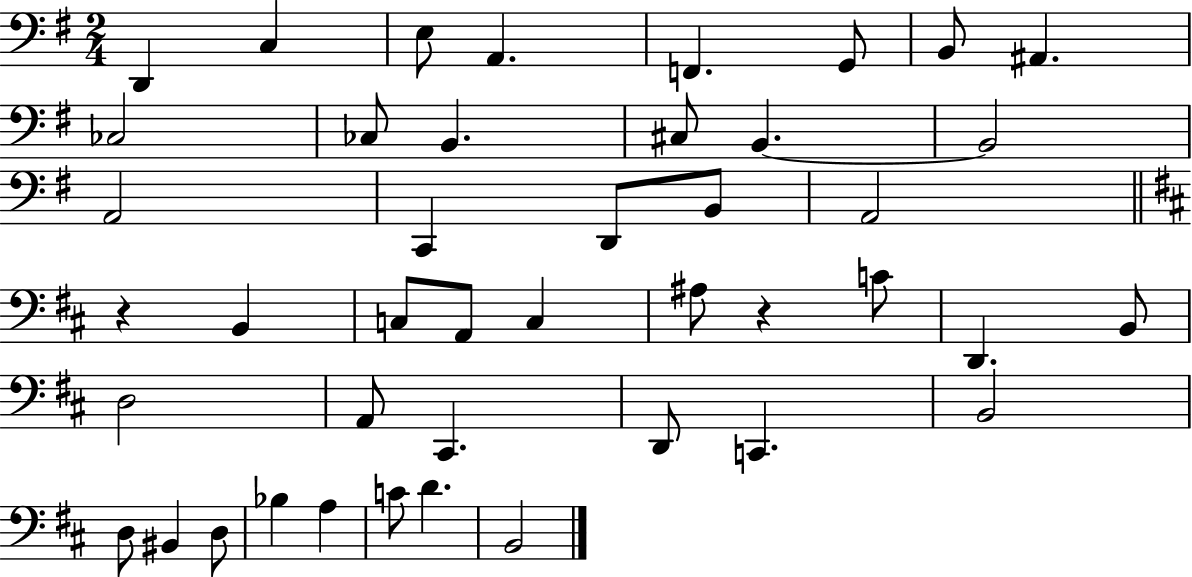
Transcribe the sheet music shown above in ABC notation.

X:1
T:
M:2/4
L:1/8
K:G clef=bass
D,,2 C,2 | E, A,,3 | =F,,3 G,, | B,, ^A,,3 |
_C,4 | _C, B,,3 | ^C, B,,3- | B,,4 |
A,,4 | C,,2 D,, B,, | A,,4 ||
K:D clef=bass
z2 B,,2 | =C, A,, =C,2 | ^A, z2 =C | D,,3 B,, |
D,4 | A,, C,,3 | D,, =C,,3 | B,,4 |
D, ^B,,2 D, | _B,2 A,2 | =C D3 | B,,4 |]